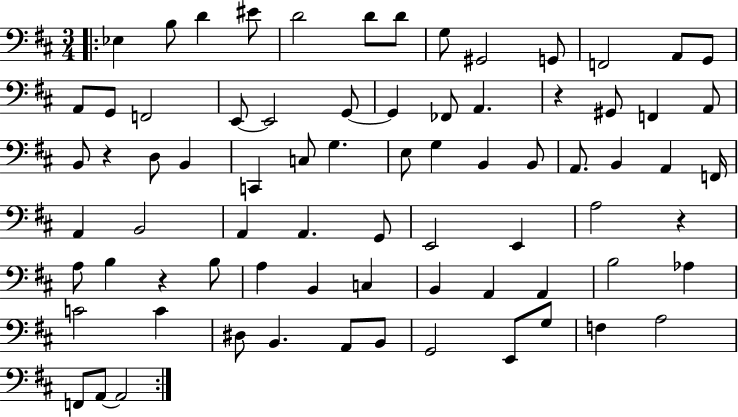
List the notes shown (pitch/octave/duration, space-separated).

Eb3/q B3/e D4/q E#4/e D4/h D4/e D4/e G3/e G#2/h G2/e F2/h A2/e G2/e A2/e G2/e F2/h E2/e E2/h G2/e G2/q Fb2/e A2/q. R/q G#2/e F2/q A2/e B2/e R/q D3/e B2/q C2/q C3/e G3/q. E3/e G3/q B2/q B2/e A2/e. B2/q A2/q F2/s A2/q B2/h A2/q A2/q. G2/e E2/h E2/q A3/h R/q A3/e B3/q R/q B3/e A3/q B2/q C3/q B2/q A2/q A2/q B3/h Ab3/q C4/h C4/q D#3/e B2/q. A2/e B2/e G2/h E2/e G3/e F3/q A3/h F2/e A2/e A2/h